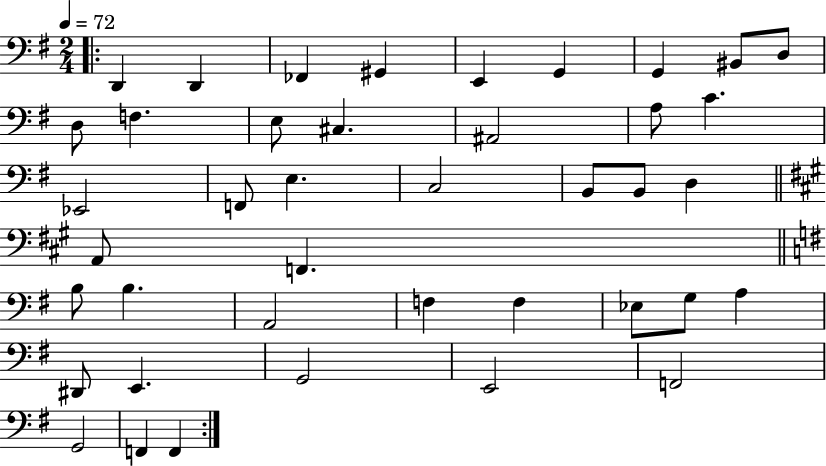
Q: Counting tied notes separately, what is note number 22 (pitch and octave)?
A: B2